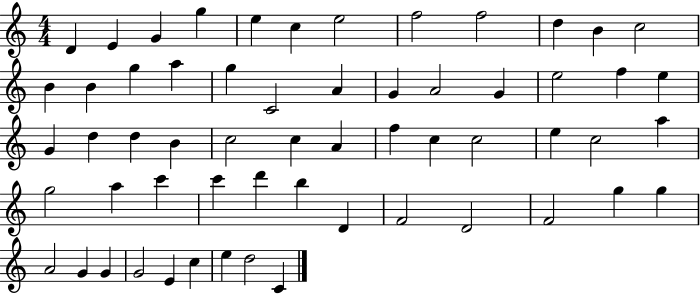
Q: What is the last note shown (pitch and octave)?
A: C4